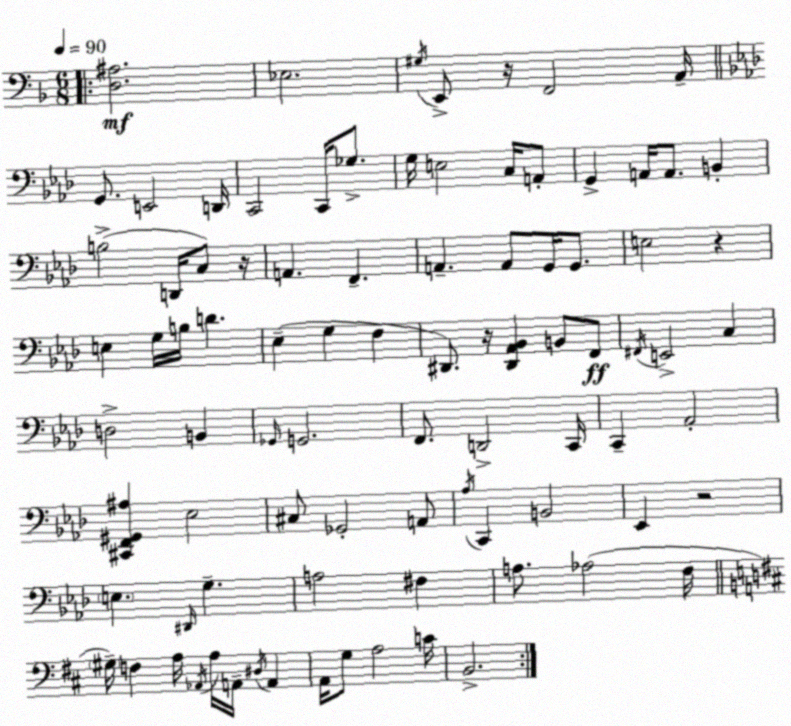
X:1
T:
M:6/8
L:1/8
Q:1/4=90
K:Dm clef=bass
|: !mf![D,^A,]6 | _E,6 | {/^G,/2} !accent!E,, z/2 F,,4 !tenuto!A,,/2 ||
K:Ab clef=bass
G,,3/2 =E,,4 =D,,/2 | C,,4 C,,/2 !accent!_G,3/2 | G,/2 =E,4 C,/2 .=A,, | !accent!G,,2 =A,,/2 =A,,3/2 .=B,,2 |
(!accent!=B,4 =D,,/2 C,) z/2 | =A,,3 !tenuto!F,,3 | !tenuto!=A,,3 =A,, G,,/2 G,,3/2 | =E,4 z2 |
=E,2 G,/2 =B,/2 =D3 | (!tenuto!E,2 G,2 F,2 | ^D,,3/2) z/2 [^D,,A,,B,,]2 =B,, !ff!F,, | {/^F,,/2} !accent!=E,,4 C,2 |
!accent!=D,4 =B,,2 | {_G,,/2} =G,,6 | F,,3/2 !accent!=D,,4 C,,/2 | !tenuto!C,,2 .A,,4 |
[^C,,F,,^G,,^A,]2 E,4 | ^C, ._G,,4 =A,, | {/A,/2} C,,2 =B,,4 | E,,2 z4 |
=E,3 {^D,,/2} !tenuto!G,3 | =A,4 ^F,2 | =A,3/2 (_A,4 F,/2 ||
K:Bm clef=bass
!tenuto!^G,/2) =F,2 A,/2 {/_A,,/2} =A,/2 !tenuto!=A,,/2 {/^D,/2} =A,,2 | A,,/2 G, A,4 =C/2 | !accent!B,,6 :|